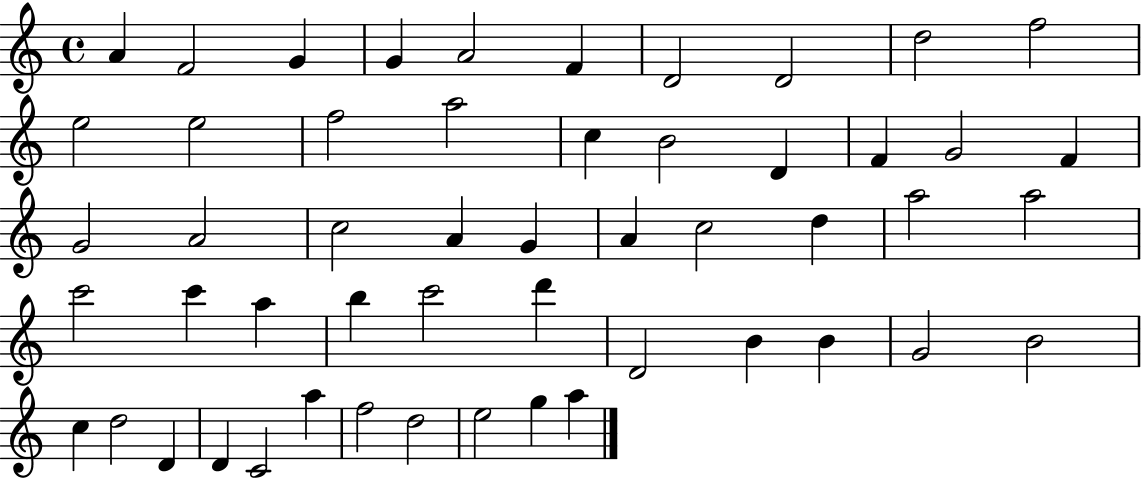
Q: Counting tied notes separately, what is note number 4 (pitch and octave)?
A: G4